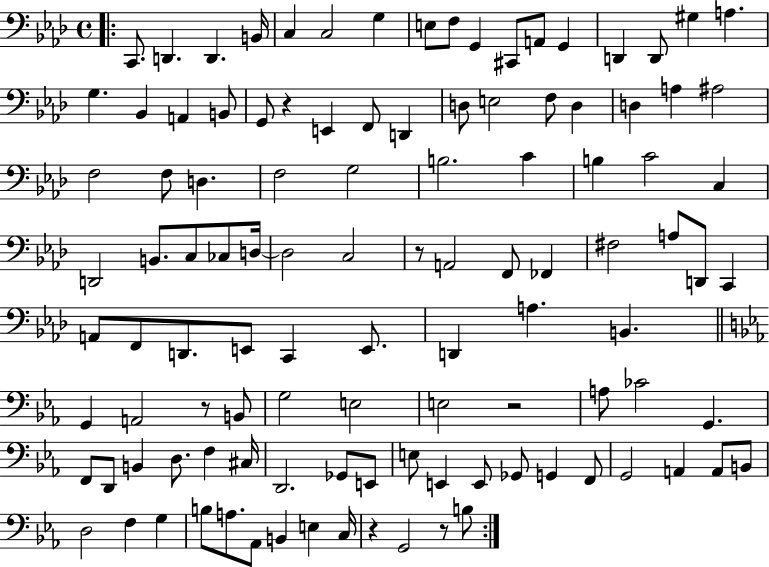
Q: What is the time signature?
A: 4/4